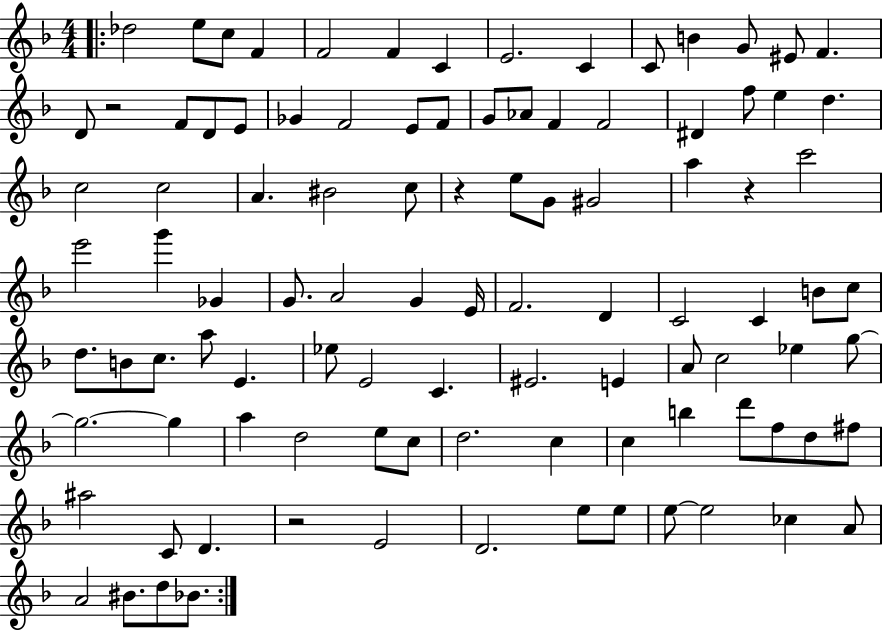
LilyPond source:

{
  \clef treble
  \numericTimeSignature
  \time 4/4
  \key f \major
  \repeat volta 2 { \bar ".|:" des''2 e''8 c''8 f'4 | f'2 f'4 c'4 | e'2. c'4 | c'8 b'4 g'8 eis'8 f'4. | \break d'8 r2 f'8 d'8 e'8 | ges'4 f'2 e'8 f'8 | g'8 aes'8 f'4 f'2 | dis'4 f''8 e''4 d''4. | \break c''2 c''2 | a'4. bis'2 c''8 | r4 e''8 g'8 gis'2 | a''4 r4 c'''2 | \break e'''2 g'''4 ges'4 | g'8. a'2 g'4 e'16 | f'2. d'4 | c'2 c'4 b'8 c''8 | \break d''8. b'8 c''8. a''8 e'4. | ees''8 e'2 c'4. | eis'2. e'4 | a'8 c''2 ees''4 g''8~ | \break g''2.~ g''4 | a''4 d''2 e''8 c''8 | d''2. c''4 | c''4 b''4 d'''8 f''8 d''8 fis''8 | \break ais''2 c'8 d'4. | r2 e'2 | d'2. e''8 e''8 | e''8~ e''2 ces''4 a'8 | \break a'2 bis'8. d''8 bes'8. | }
}